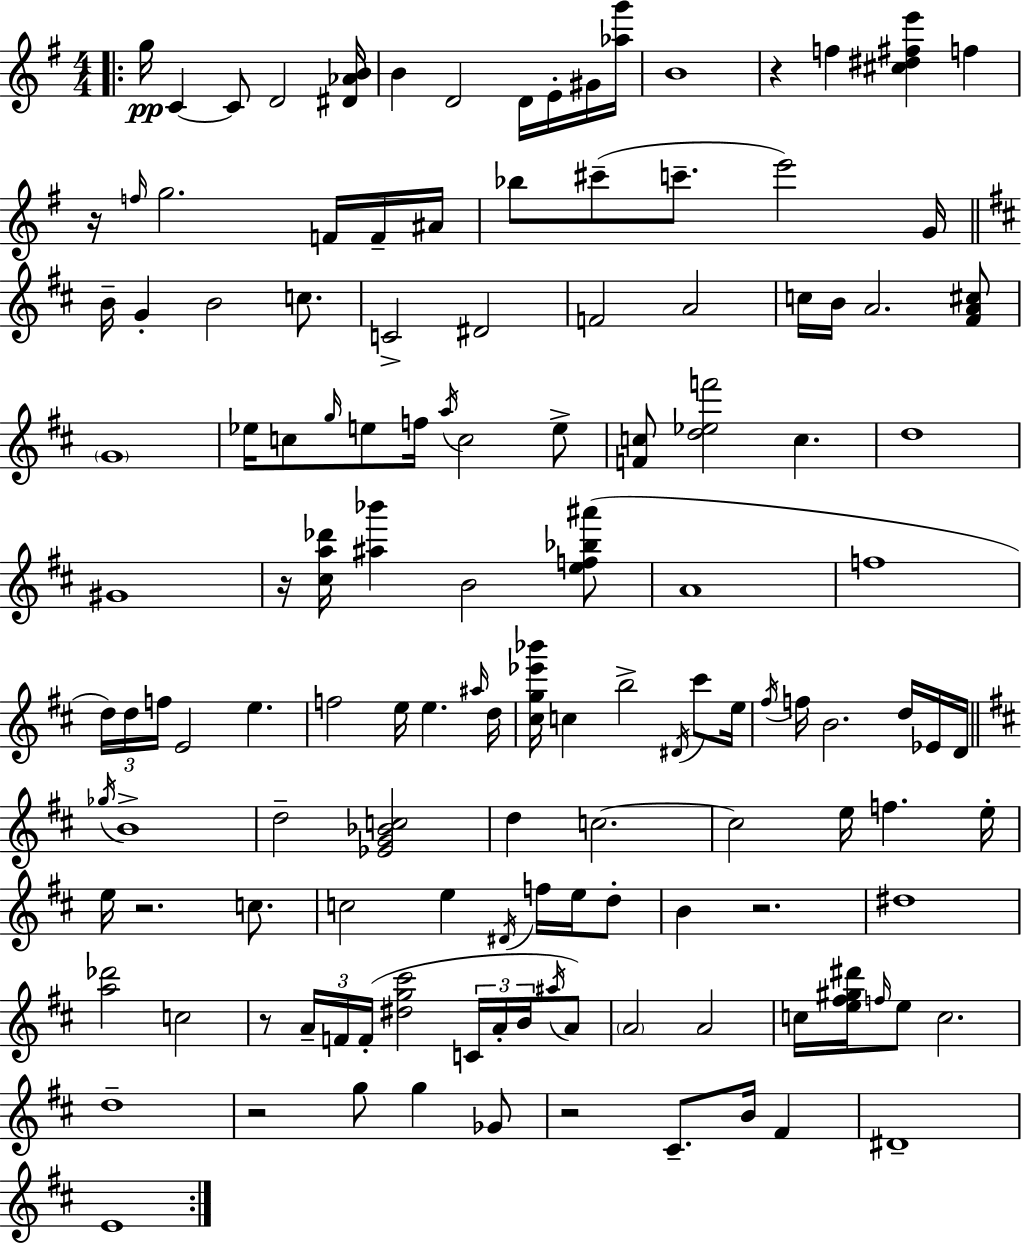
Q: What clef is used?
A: treble